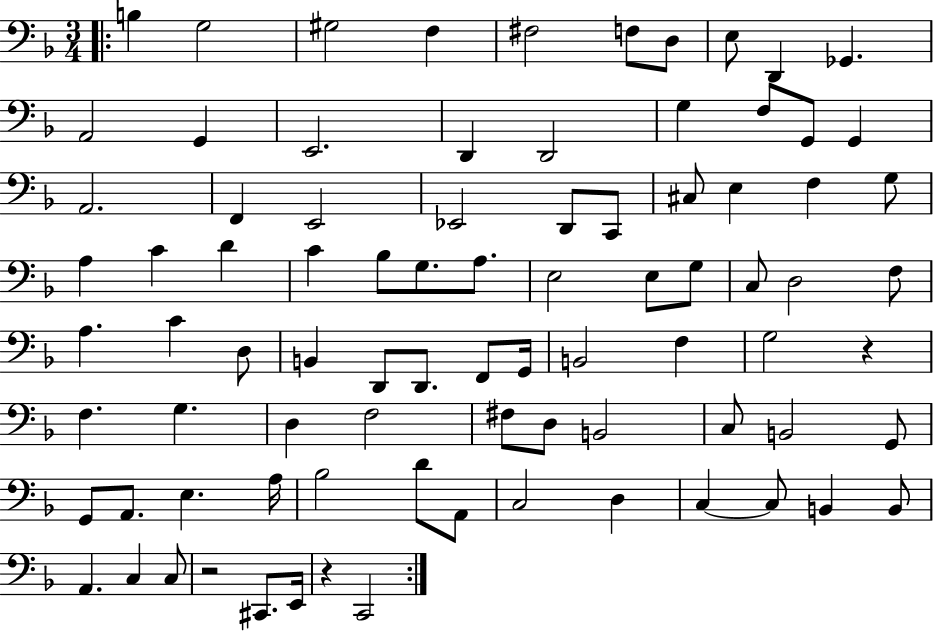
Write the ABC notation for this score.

X:1
T:
M:3/4
L:1/8
K:F clef=bass
|: =B,2 G,4 | ^G,4 F,2 | ^F,4 =F, D, | E, D,,2 _G,,3 |
A,,4 G,,2 | E,,6 | D,,2 D,,4 | G,2 F, G,, G,,2 |
A,,6 | F,,2 E,,4 | _E,,4 D,, C,, | ^C, E,2 F,2 G, |
A,2 C2 D2 | C2 B, G,3/2 A,3/2 | E,4 E, G, | C, D,4 F, |
A,3 C2 D, | =B,,2 D,, D,,3/2 F,, G,,/2 | =B,,4 F,2 | G,4 z2 |
F,3 G,3 | D,2 F,4 | ^F, D, =B,,4 | C, =B,,4 G,, |
G,, A,,3/2 E,3 A,/2 | B,4 D A,, | C,4 D,2 | C,2- C, =B,,2 =B,, |
A,,3 C,2 C, | z4 ^C,,3/2 E,,/2 | z2 C,,4 :|